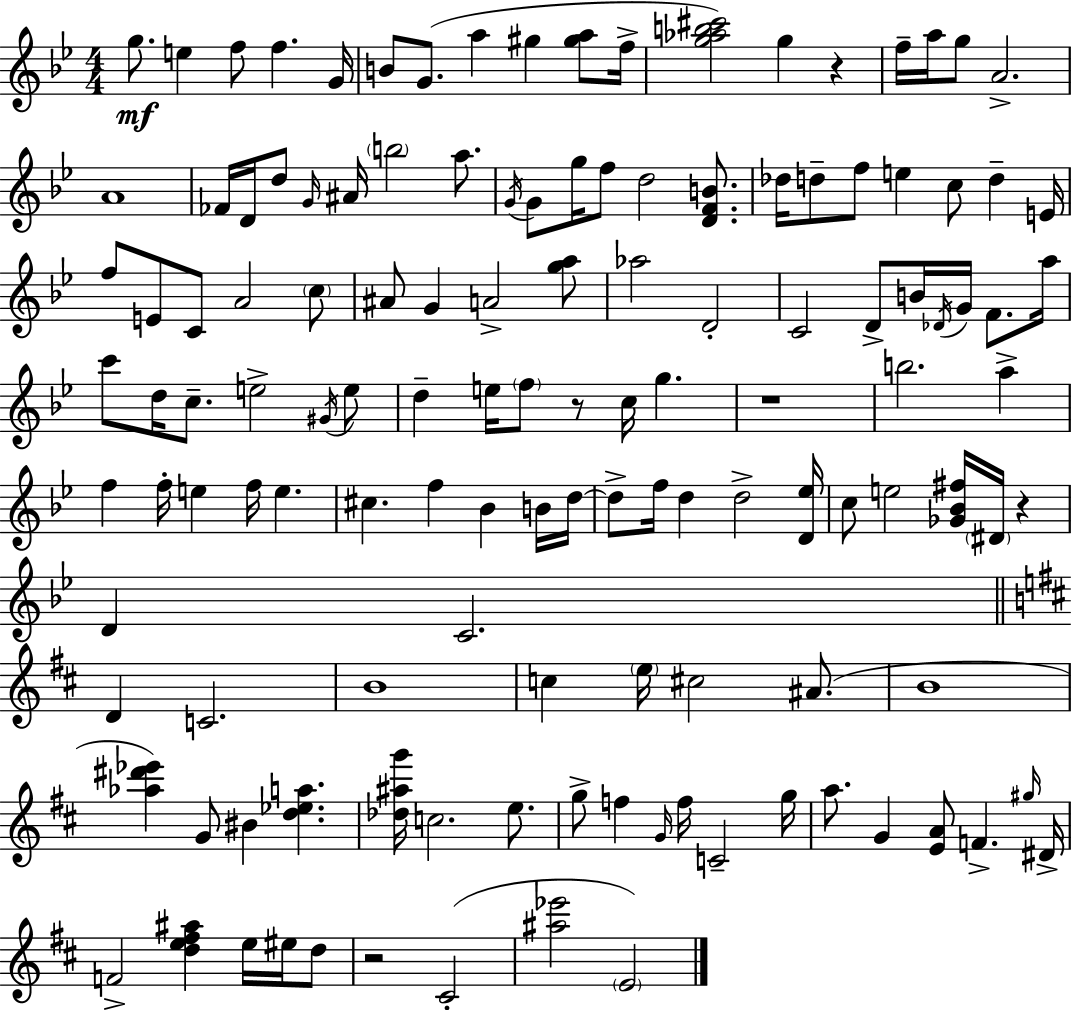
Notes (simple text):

G5/e. E5/q F5/e F5/q. G4/s B4/e G4/e. A5/q G#5/q [G#5,A5]/e F5/s [G5,Ab5,B5,C#6]/h G5/q R/q F5/s A5/s G5/e A4/h. A4/w Fb4/s D4/s D5/e {G4/s} A#4/s B5/h A5/e. {G4/s} G4/e G5/s F5/e D5/h [D4,F4,B4]/e. Db5/s D5/e F5/e E5/q C5/e D5/q E4/s F5/e E4/e C4/e A4/h C5/e A#4/e G4/q A4/h [G5,A5]/e Ab5/h D4/h C4/h D4/e B4/s {Db4/s} G4/s F4/e. A5/s C6/e D5/s C5/e. E5/h {G#4/s} E5/e D5/q E5/s F5/e R/e C5/s G5/q. R/w B5/h. A5/q F5/q F5/s E5/q F5/s E5/q. C#5/q. F5/q Bb4/q B4/s D5/s D5/e F5/s D5/q D5/h [D4,Eb5]/s C5/e E5/h [Gb4,Bb4,F#5]/s D#4/s R/q D4/q C4/h. D4/q C4/h. B4/w C5/q E5/s C#5/h A#4/e. B4/w [Ab5,D#6,Eb6]/q G4/e B#4/q [D5,Eb5,A5]/q. [Db5,A#5,G6]/s C5/h. E5/e. G5/e F5/q {G4/s} F5/s C4/h G5/s A5/e. G4/q [E4,A4]/e F4/q. {G#5/s} D#4/s F4/h [D5,E5,F#5,A#5]/q E5/s E#5/s D5/e R/h C#4/h [A#5,Eb6]/h E4/h